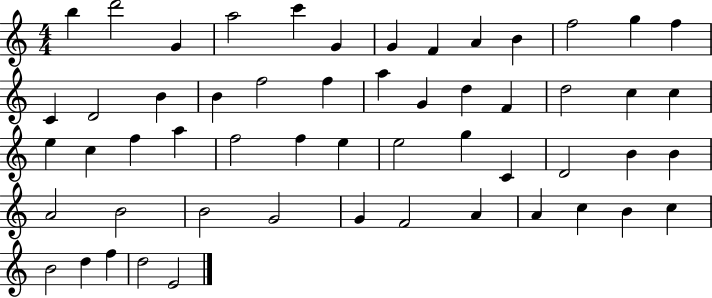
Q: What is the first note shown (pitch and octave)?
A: B5